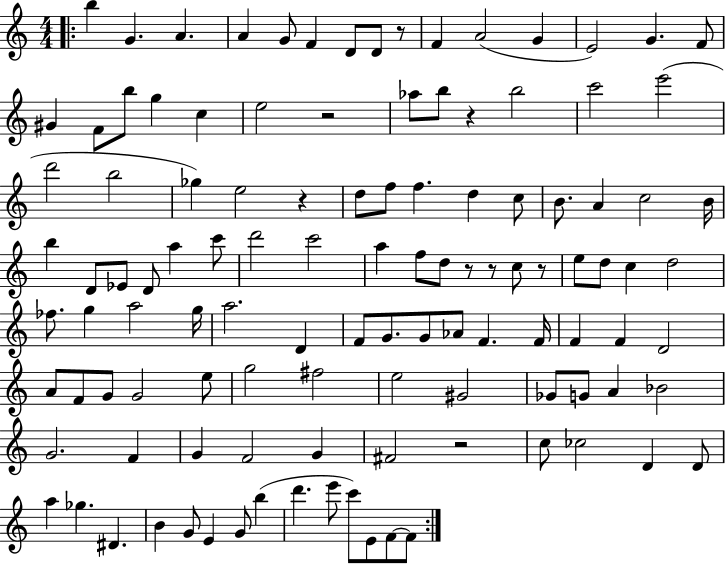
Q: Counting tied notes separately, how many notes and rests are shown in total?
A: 114